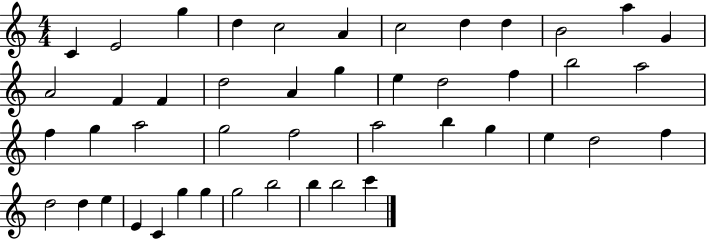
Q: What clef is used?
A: treble